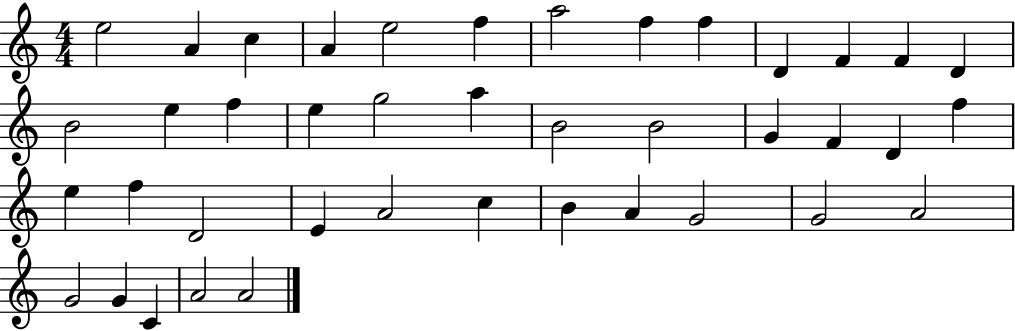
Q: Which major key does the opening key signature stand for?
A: C major